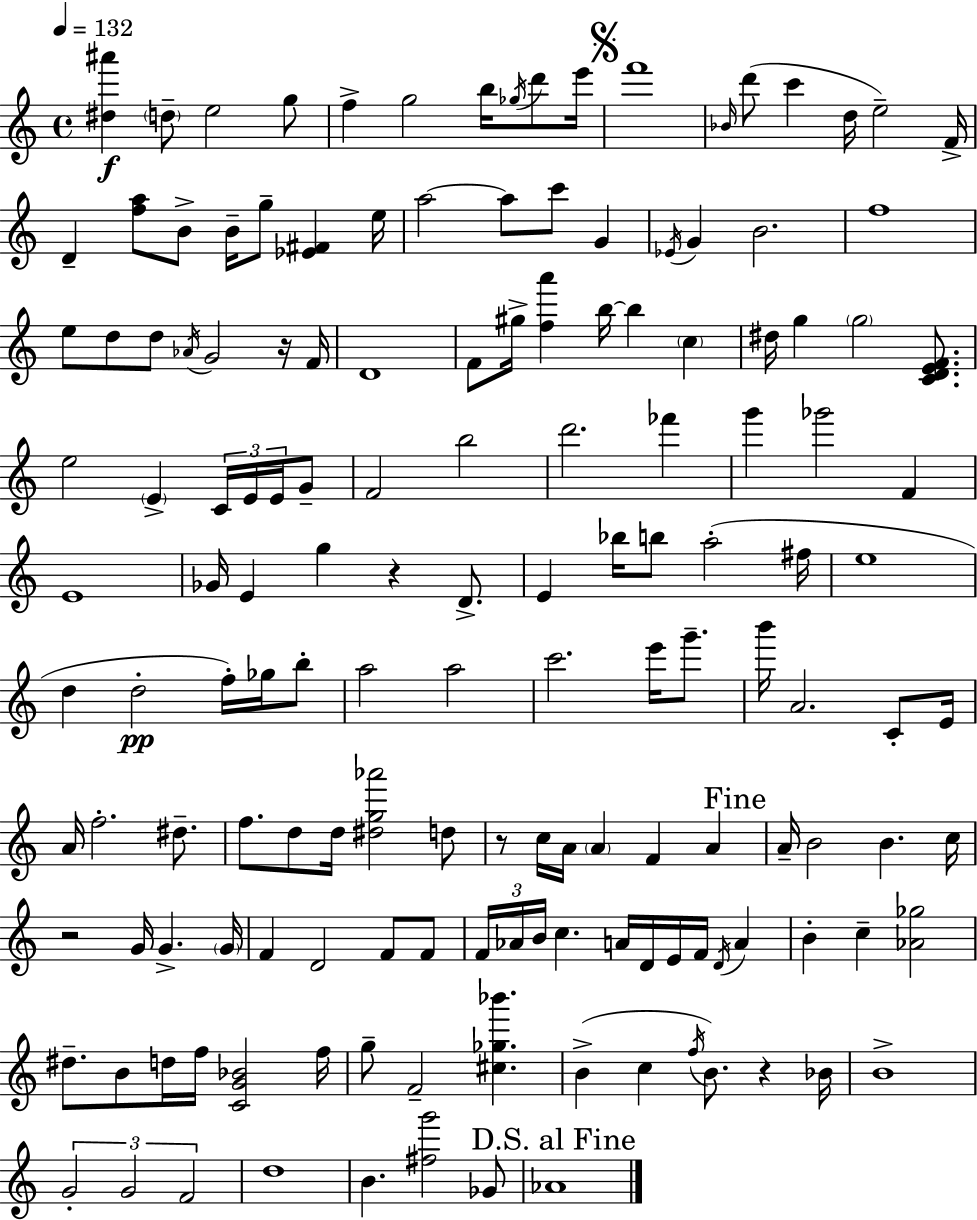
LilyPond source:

{
  \clef treble
  \time 4/4
  \defaultTimeSignature
  \key c \major
  \tempo 4 = 132
  <dis'' ais'''>4\f \parenthesize d''8-- e''2 g''8 | f''4-> g''2 b''16 \acciaccatura { ges''16 } d'''8 e'''16 | \mark \markup { \musicglyph "scripts.segno" } f'''1 | \grace { bes'16 }( d'''8 c'''4 d''16 e''2--) f'16-> | \break d'4-- <f'' a''>8 b'8-> b'16-- g''8-- <ees' fis'>4 e''16 | a''2~ a''8 c'''8 g'4 | \acciaccatura { ees'16 } g'4 b'2. | f''1 | \break e''8 d''8 d''8 \acciaccatura { aes'16 } g'2 r16 f'16 | d'1 | f'8 gis''16-> <f'' a'''>4 b''16~ b''4 \parenthesize c''4 | dis''16 g''4 \parenthesize g''2 <c' d' e' f'>8. | \break e''2 \parenthesize e'4-> \tuplet 3/2 { c'16 e'16 e'16 } g'8-- | f'2 b''2 | d'''2. fes'''4 | g'''4 ges'''2 f'4 | \break e'1 | ges'16 e'4 g''4 r4 d'8.-> | e'4 bes''16 b''8 a''2-.( fis''16 | e''1 | \break d''4 d''2-.\pp f''16-.) ges''16 b''8-. | a''2 a''2 | c'''2. e'''16 g'''8.-- | b'''16 a'2. c'8-. e'16 | \break a'16 f''2.-. dis''8.-- | f''8. d''8 d''16 <dis'' g'' aes'''>2 d''8 | r8 c''16 a'16 \parenthesize a'4 f'4 a'4 | \once \override Score.RehearsalMark.break-visibility = #begin-of-line-invisible \once \override Score.RehearsalMark.self-alignment-X = #RIGHT \mark "Fine" a'16-- b'2 b'4. c''16 | \break r2 g'16 g'4.-> \parenthesize g'16 | f'4 d'2 f'8 f'8 | \tuplet 3/2 { f'16 aes'16 b'16 } c''4. a'16 d'16 e'16 f'16 \acciaccatura { d'16 } a'4 | b'4-. c''4-- <aes' ges''>2 | \break dis''8.-- b'8 d''16 f''16 <c' g' bes'>2 f''16 | g''8-- f'2-- <cis'' ges'' bes'''>4. | b'4->( c''4 \acciaccatura { f''16 }) b'8. r4 bes'16 | b'1-> | \break \tuplet 3/2 { g'2-. g'2 f'2 } | d''1 | b'4. <fis'' g'''>2 ges'8 | aes'1 | \break \once \override Score.RehearsalMark.break-visibility = #begin-of-line-invisible \once \override Score.RehearsalMark.self-alignment-X = #RIGHT \mark "D.S. al Fine" \bar "|."
}